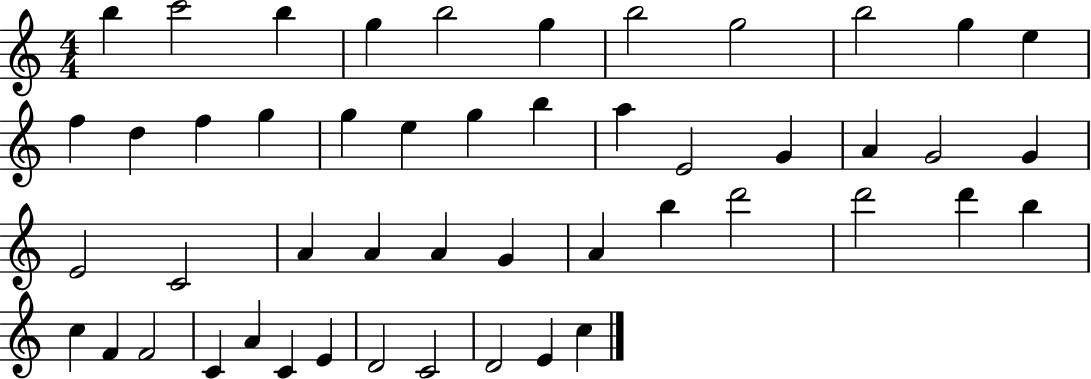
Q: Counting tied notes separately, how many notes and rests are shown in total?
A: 49